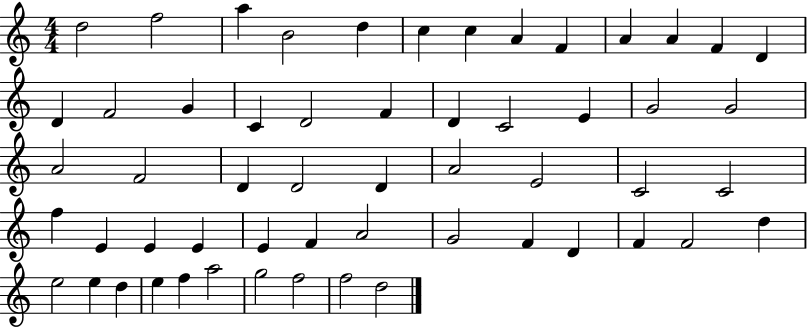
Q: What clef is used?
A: treble